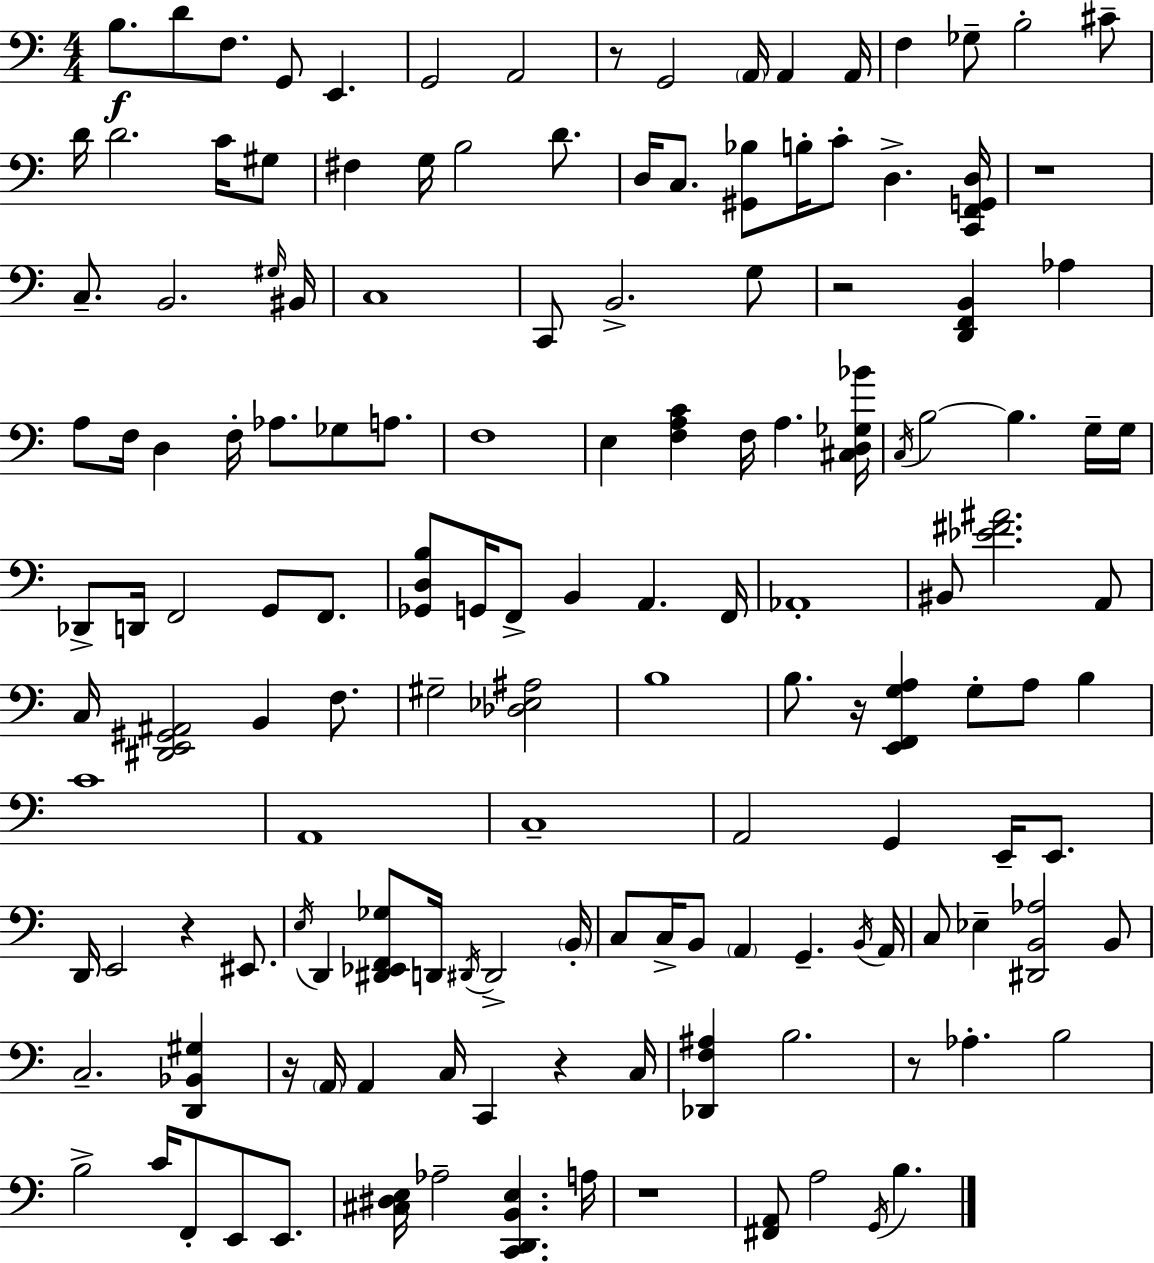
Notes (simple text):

B3/e. D4/e F3/e. G2/e E2/q. G2/h A2/h R/e G2/h A2/s A2/q A2/s F3/q Gb3/e B3/h C#4/e D4/s D4/h. C4/s G#3/e F#3/q G3/s B3/h D4/e. D3/s C3/e. [G#2,Bb3]/e B3/s C4/e D3/q. [C2,F2,G2,D3]/s R/w C3/e. B2/h. {G#3/s} B#2/s C3/w C2/e B2/h. G3/e R/h [D2,F2,B2]/q Ab3/q A3/e F3/s D3/q F3/s Ab3/e. Gb3/e A3/e. F3/w E3/q [F3,A3,C4]/q F3/s A3/q. [C#3,D3,Gb3,Bb4]/s {C3/s} B3/h B3/q. G3/s G3/s Db2/e D2/s F2/h G2/e F2/e. [Gb2,D3,B3]/e G2/s F2/e B2/q A2/q. F2/s Ab2/w B#2/e [Eb4,F#4,A#4]/h. A2/e C3/s [D#2,E2,G#2,A#2]/h B2/q F3/e. G#3/h [Db3,Eb3,A#3]/h B3/w B3/e. R/s [E2,F2,G3,A3]/q G3/e A3/e B3/q C4/w A2/w C3/w A2/h G2/q E2/s E2/e. D2/s E2/h R/q E#2/e. {E3/s} D2/q [D#2,Eb2,F2,Gb3]/e D2/s {D#2/s} D#2/h B2/s C3/e C3/s B2/e A2/q G2/q. {B2/s} A2/s C3/e Eb3/q [D#2,B2,Ab3]/h B2/e C3/h. [D2,Bb2,G#3]/q R/s A2/s A2/q C3/s C2/q R/q C3/s [Db2,F3,A#3]/q B3/h. R/e Ab3/q. B3/h B3/h C4/s F2/e E2/e E2/e. [C#3,D#3,E3]/s Ab3/h [C2,D2,B2,E3]/q. A3/s R/w [F#2,A2]/e A3/h {G2/s} B3/q.